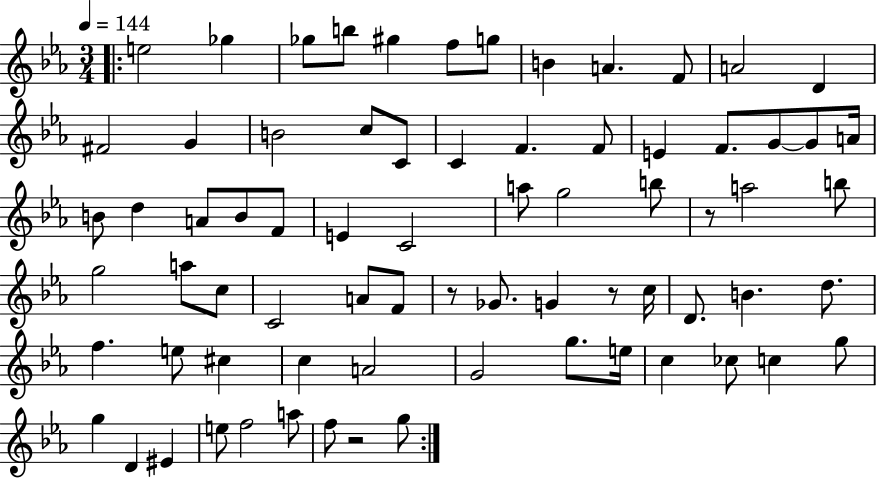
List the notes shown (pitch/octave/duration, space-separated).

E5/h Gb5/q Gb5/e B5/e G#5/q F5/e G5/e B4/q A4/q. F4/e A4/h D4/q F#4/h G4/q B4/h C5/e C4/e C4/q F4/q. F4/e E4/q F4/e. G4/e G4/e A4/s B4/e D5/q A4/e B4/e F4/e E4/q C4/h A5/e G5/h B5/e R/e A5/h B5/e G5/h A5/e C5/e C4/h A4/e F4/e R/e Gb4/e. G4/q R/e C5/s D4/e. B4/q. D5/e. F5/q. E5/e C#5/q C5/q A4/h G4/h G5/e. E5/s C5/q Cb5/e C5/q G5/e G5/q D4/q E#4/q E5/e F5/h A5/e F5/e R/h G5/e